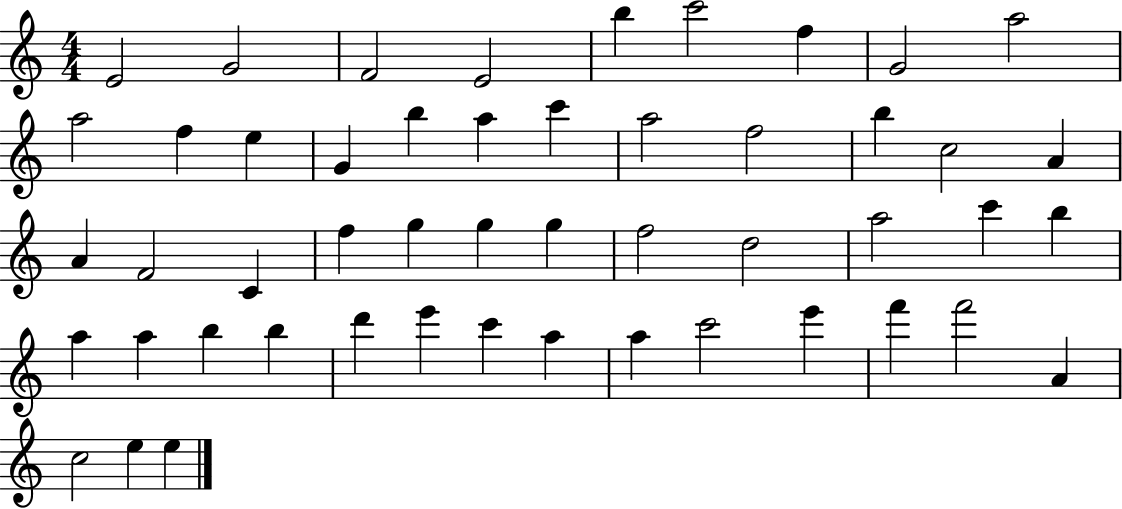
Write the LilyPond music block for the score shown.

{
  \clef treble
  \numericTimeSignature
  \time 4/4
  \key c \major
  e'2 g'2 | f'2 e'2 | b''4 c'''2 f''4 | g'2 a''2 | \break a''2 f''4 e''4 | g'4 b''4 a''4 c'''4 | a''2 f''2 | b''4 c''2 a'4 | \break a'4 f'2 c'4 | f''4 g''4 g''4 g''4 | f''2 d''2 | a''2 c'''4 b''4 | \break a''4 a''4 b''4 b''4 | d'''4 e'''4 c'''4 a''4 | a''4 c'''2 e'''4 | f'''4 f'''2 a'4 | \break c''2 e''4 e''4 | \bar "|."
}